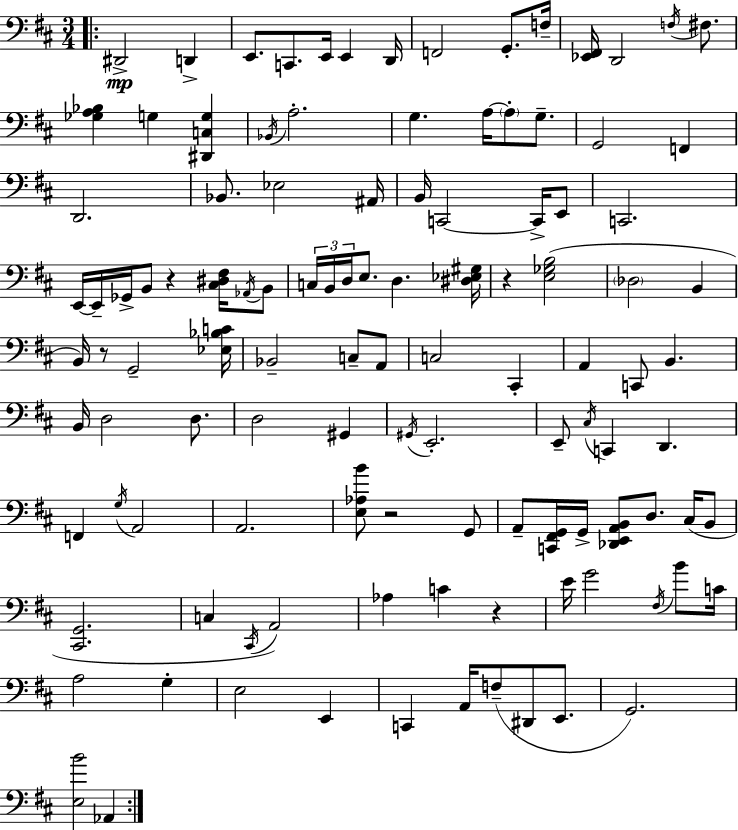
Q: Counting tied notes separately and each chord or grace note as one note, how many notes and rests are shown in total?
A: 113